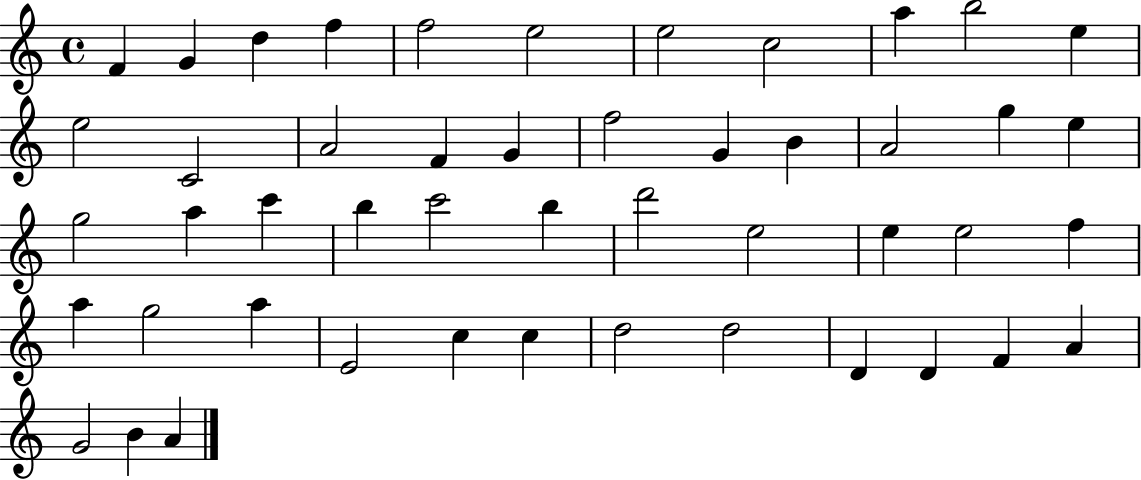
X:1
T:
M:C
L:1/8
K:C
F2 G2 d2 f2 | f4 e4 | e4 c4 | a2 b4 e2 |
e4 C4 | A4 F2 G2 | f4 G2 B2 | A4 g2 e2 |
g4 a2 c'2 | b2 c'4 b2 | d'4 e4 | e2 e4 f2 |
a2 g4 a2 | E4 c2 c2 | d4 d4 | D2 D2 F2 A2 |
G4 B2 A2 |]